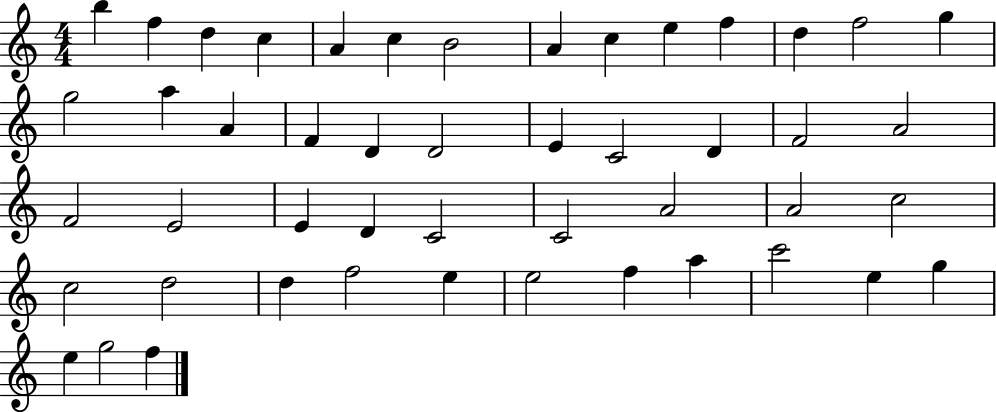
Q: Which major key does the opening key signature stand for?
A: C major